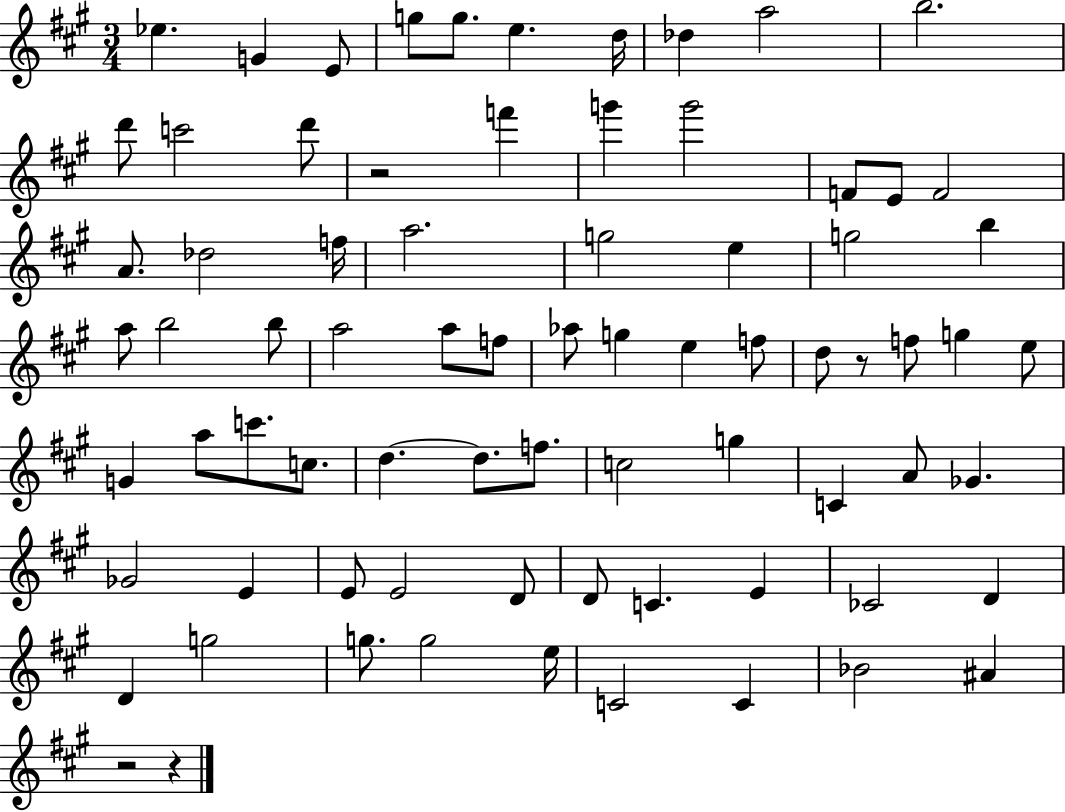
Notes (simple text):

Eb5/q. G4/q E4/e G5/e G5/e. E5/q. D5/s Db5/q A5/h B5/h. D6/e C6/h D6/e R/h F6/q G6/q G6/h F4/e E4/e F4/h A4/e. Db5/h F5/s A5/h. G5/h E5/q G5/h B5/q A5/e B5/h B5/e A5/h A5/e F5/e Ab5/e G5/q E5/q F5/e D5/e R/e F5/e G5/q E5/e G4/q A5/e C6/e. C5/e. D5/q. D5/e. F5/e. C5/h G5/q C4/q A4/e Gb4/q. Gb4/h E4/q E4/e E4/h D4/e D4/e C4/q. E4/q Cb4/h D4/q D4/q G5/h G5/e. G5/h E5/s C4/h C4/q Bb4/h A#4/q R/h R/q